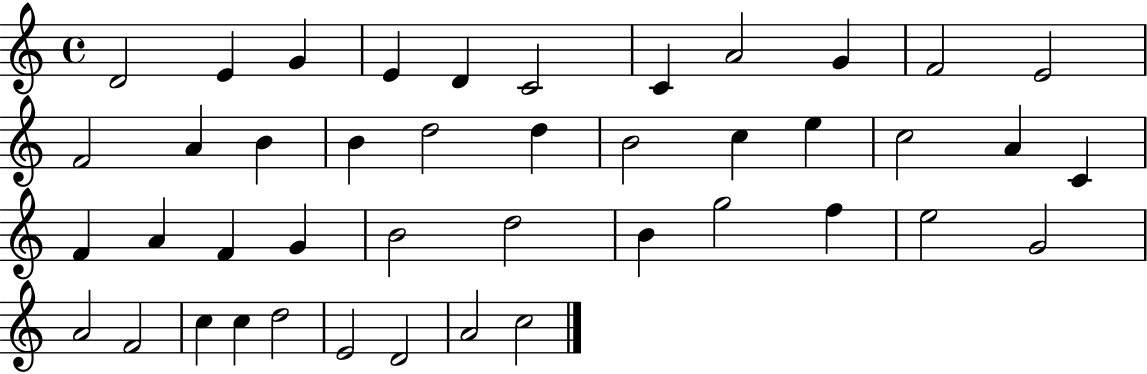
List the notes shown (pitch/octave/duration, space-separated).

D4/h E4/q G4/q E4/q D4/q C4/h C4/q A4/h G4/q F4/h E4/h F4/h A4/q B4/q B4/q D5/h D5/q B4/h C5/q E5/q C5/h A4/q C4/q F4/q A4/q F4/q G4/q B4/h D5/h B4/q G5/h F5/q E5/h G4/h A4/h F4/h C5/q C5/q D5/h E4/h D4/h A4/h C5/h